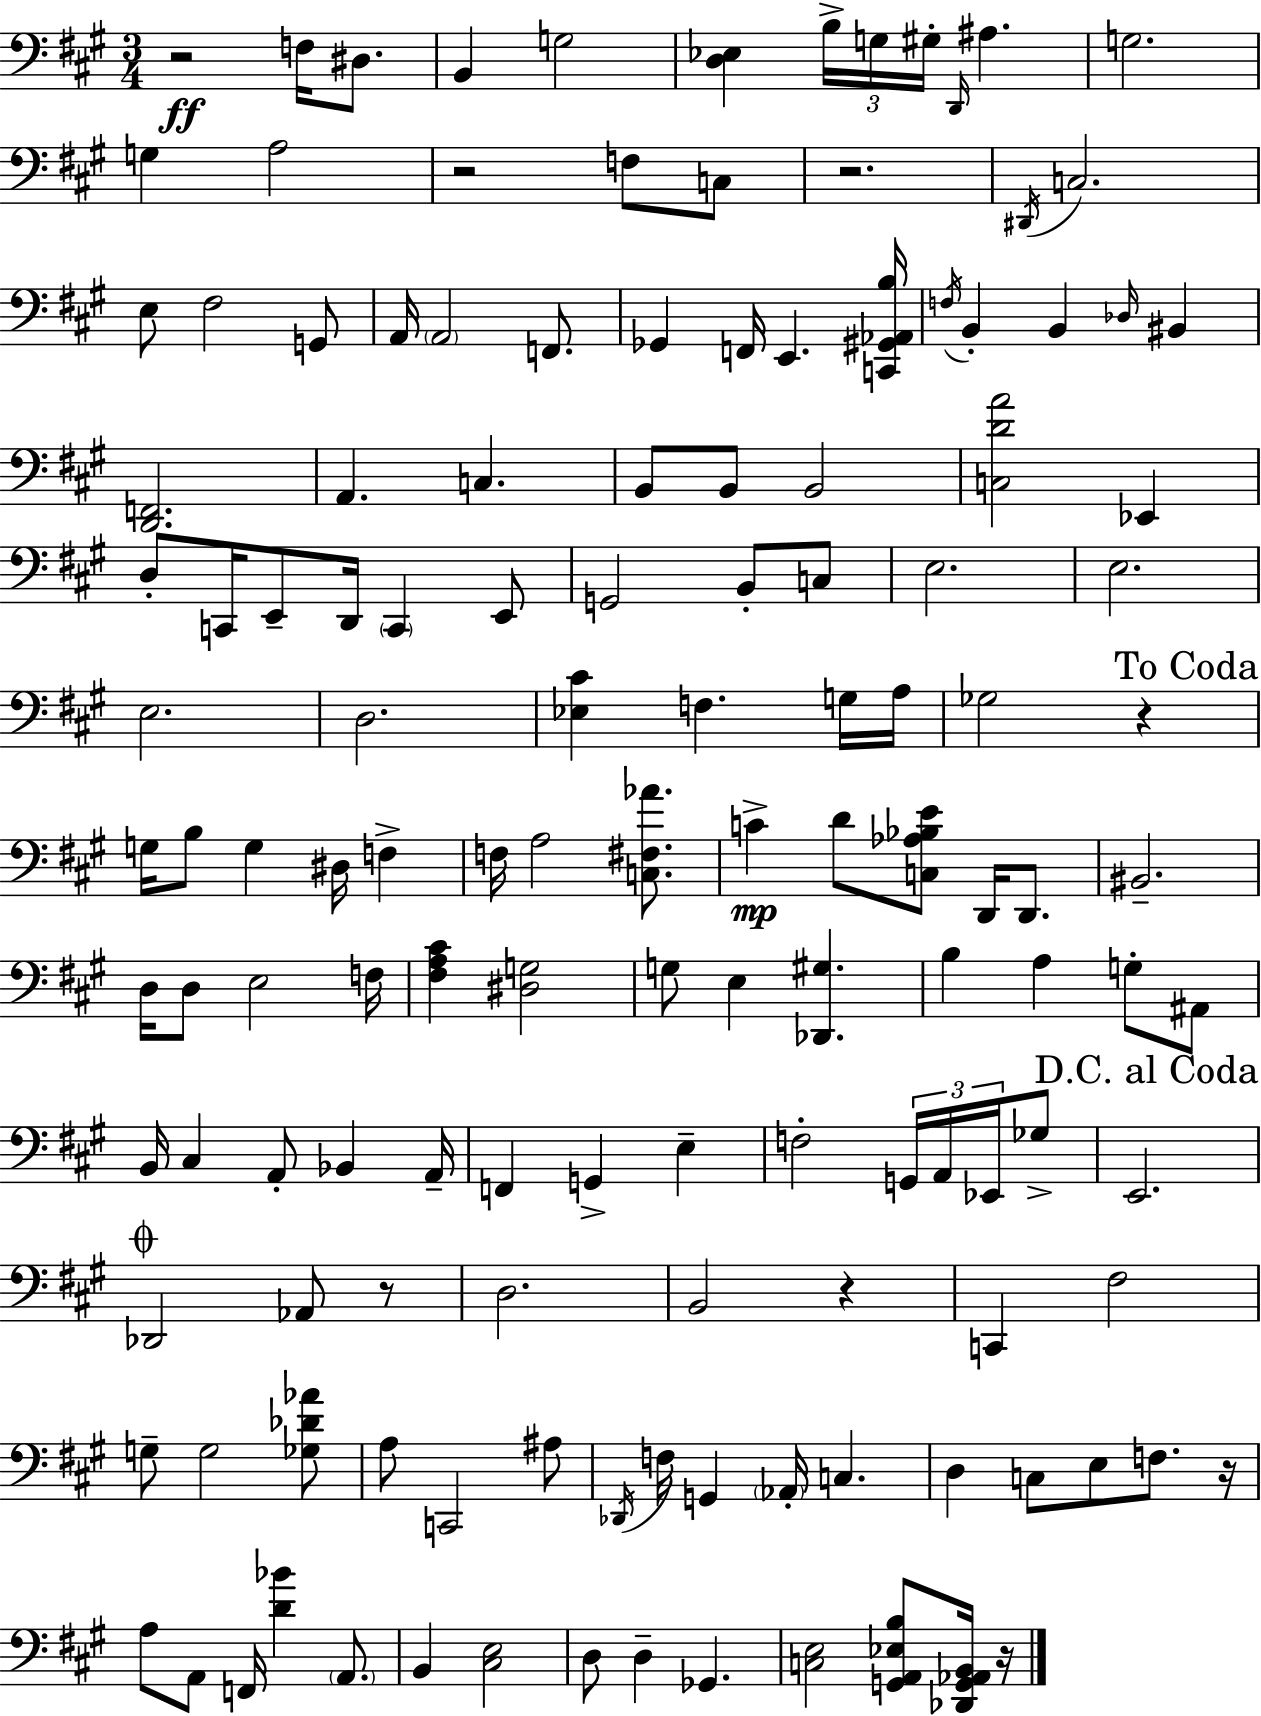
R/h F3/s D#3/e. B2/q G3/h [D3,Eb3]/q 3(B3/s G3/s G#3/s) {D2/s} A#3/q. G3/h. G3/q A3/h R/h F3/e C3/e R/h. {D#2/s} C3/h. E3/e F#3/h G2/e A2/s A2/h F2/e. Gb2/q F2/s E2/q. [C2,G#2,Ab2,B3]/s {F3/s} B2/q B2/q {Db3/s} B#2/q [D2,F2]/h. A2/q. C3/q. B2/e B2/e B2/h [C3,D4,A4]/h Eb2/q D3/e C2/s E2/e D2/s C2/q E2/e G2/h B2/e C3/e E3/h. E3/h. E3/h. D3/h. [Eb3,C#4]/q F3/q. G3/s A3/s Gb3/h R/q G3/s B3/e G3/q D#3/s F3/q F3/s A3/h [C3,F#3,Ab4]/e. C4/q D4/e [C3,Ab3,Bb3,E4]/e D2/s D2/e. B#2/h. D3/s D3/e E3/h F3/s [F#3,A3,C#4]/q [D#3,G3]/h G3/e E3/q [Db2,G#3]/q. B3/q A3/q G3/e A#2/e B2/s C#3/q A2/e Bb2/q A2/s F2/q G2/q E3/q F3/h 3(G2/s A2/s Eb2/s) Gb3/e E2/h. Db2/h Ab2/e R/e D3/h. B2/h R/q C2/q F#3/h G3/e G3/h [Gb3,Db4,Ab4]/e A3/e C2/h A#3/e {Db2/s} F3/s G2/q Ab2/s C3/q. D3/q C3/e E3/e F3/e. R/s A3/e A2/e F2/s [D4,Bb4]/q A2/e. B2/q [C#3,E3]/h D3/e D3/q Gb2/q. [C3,E3]/h [G2,A2,Eb3,B3]/e [Db2,G2,Ab2,B2]/s R/s